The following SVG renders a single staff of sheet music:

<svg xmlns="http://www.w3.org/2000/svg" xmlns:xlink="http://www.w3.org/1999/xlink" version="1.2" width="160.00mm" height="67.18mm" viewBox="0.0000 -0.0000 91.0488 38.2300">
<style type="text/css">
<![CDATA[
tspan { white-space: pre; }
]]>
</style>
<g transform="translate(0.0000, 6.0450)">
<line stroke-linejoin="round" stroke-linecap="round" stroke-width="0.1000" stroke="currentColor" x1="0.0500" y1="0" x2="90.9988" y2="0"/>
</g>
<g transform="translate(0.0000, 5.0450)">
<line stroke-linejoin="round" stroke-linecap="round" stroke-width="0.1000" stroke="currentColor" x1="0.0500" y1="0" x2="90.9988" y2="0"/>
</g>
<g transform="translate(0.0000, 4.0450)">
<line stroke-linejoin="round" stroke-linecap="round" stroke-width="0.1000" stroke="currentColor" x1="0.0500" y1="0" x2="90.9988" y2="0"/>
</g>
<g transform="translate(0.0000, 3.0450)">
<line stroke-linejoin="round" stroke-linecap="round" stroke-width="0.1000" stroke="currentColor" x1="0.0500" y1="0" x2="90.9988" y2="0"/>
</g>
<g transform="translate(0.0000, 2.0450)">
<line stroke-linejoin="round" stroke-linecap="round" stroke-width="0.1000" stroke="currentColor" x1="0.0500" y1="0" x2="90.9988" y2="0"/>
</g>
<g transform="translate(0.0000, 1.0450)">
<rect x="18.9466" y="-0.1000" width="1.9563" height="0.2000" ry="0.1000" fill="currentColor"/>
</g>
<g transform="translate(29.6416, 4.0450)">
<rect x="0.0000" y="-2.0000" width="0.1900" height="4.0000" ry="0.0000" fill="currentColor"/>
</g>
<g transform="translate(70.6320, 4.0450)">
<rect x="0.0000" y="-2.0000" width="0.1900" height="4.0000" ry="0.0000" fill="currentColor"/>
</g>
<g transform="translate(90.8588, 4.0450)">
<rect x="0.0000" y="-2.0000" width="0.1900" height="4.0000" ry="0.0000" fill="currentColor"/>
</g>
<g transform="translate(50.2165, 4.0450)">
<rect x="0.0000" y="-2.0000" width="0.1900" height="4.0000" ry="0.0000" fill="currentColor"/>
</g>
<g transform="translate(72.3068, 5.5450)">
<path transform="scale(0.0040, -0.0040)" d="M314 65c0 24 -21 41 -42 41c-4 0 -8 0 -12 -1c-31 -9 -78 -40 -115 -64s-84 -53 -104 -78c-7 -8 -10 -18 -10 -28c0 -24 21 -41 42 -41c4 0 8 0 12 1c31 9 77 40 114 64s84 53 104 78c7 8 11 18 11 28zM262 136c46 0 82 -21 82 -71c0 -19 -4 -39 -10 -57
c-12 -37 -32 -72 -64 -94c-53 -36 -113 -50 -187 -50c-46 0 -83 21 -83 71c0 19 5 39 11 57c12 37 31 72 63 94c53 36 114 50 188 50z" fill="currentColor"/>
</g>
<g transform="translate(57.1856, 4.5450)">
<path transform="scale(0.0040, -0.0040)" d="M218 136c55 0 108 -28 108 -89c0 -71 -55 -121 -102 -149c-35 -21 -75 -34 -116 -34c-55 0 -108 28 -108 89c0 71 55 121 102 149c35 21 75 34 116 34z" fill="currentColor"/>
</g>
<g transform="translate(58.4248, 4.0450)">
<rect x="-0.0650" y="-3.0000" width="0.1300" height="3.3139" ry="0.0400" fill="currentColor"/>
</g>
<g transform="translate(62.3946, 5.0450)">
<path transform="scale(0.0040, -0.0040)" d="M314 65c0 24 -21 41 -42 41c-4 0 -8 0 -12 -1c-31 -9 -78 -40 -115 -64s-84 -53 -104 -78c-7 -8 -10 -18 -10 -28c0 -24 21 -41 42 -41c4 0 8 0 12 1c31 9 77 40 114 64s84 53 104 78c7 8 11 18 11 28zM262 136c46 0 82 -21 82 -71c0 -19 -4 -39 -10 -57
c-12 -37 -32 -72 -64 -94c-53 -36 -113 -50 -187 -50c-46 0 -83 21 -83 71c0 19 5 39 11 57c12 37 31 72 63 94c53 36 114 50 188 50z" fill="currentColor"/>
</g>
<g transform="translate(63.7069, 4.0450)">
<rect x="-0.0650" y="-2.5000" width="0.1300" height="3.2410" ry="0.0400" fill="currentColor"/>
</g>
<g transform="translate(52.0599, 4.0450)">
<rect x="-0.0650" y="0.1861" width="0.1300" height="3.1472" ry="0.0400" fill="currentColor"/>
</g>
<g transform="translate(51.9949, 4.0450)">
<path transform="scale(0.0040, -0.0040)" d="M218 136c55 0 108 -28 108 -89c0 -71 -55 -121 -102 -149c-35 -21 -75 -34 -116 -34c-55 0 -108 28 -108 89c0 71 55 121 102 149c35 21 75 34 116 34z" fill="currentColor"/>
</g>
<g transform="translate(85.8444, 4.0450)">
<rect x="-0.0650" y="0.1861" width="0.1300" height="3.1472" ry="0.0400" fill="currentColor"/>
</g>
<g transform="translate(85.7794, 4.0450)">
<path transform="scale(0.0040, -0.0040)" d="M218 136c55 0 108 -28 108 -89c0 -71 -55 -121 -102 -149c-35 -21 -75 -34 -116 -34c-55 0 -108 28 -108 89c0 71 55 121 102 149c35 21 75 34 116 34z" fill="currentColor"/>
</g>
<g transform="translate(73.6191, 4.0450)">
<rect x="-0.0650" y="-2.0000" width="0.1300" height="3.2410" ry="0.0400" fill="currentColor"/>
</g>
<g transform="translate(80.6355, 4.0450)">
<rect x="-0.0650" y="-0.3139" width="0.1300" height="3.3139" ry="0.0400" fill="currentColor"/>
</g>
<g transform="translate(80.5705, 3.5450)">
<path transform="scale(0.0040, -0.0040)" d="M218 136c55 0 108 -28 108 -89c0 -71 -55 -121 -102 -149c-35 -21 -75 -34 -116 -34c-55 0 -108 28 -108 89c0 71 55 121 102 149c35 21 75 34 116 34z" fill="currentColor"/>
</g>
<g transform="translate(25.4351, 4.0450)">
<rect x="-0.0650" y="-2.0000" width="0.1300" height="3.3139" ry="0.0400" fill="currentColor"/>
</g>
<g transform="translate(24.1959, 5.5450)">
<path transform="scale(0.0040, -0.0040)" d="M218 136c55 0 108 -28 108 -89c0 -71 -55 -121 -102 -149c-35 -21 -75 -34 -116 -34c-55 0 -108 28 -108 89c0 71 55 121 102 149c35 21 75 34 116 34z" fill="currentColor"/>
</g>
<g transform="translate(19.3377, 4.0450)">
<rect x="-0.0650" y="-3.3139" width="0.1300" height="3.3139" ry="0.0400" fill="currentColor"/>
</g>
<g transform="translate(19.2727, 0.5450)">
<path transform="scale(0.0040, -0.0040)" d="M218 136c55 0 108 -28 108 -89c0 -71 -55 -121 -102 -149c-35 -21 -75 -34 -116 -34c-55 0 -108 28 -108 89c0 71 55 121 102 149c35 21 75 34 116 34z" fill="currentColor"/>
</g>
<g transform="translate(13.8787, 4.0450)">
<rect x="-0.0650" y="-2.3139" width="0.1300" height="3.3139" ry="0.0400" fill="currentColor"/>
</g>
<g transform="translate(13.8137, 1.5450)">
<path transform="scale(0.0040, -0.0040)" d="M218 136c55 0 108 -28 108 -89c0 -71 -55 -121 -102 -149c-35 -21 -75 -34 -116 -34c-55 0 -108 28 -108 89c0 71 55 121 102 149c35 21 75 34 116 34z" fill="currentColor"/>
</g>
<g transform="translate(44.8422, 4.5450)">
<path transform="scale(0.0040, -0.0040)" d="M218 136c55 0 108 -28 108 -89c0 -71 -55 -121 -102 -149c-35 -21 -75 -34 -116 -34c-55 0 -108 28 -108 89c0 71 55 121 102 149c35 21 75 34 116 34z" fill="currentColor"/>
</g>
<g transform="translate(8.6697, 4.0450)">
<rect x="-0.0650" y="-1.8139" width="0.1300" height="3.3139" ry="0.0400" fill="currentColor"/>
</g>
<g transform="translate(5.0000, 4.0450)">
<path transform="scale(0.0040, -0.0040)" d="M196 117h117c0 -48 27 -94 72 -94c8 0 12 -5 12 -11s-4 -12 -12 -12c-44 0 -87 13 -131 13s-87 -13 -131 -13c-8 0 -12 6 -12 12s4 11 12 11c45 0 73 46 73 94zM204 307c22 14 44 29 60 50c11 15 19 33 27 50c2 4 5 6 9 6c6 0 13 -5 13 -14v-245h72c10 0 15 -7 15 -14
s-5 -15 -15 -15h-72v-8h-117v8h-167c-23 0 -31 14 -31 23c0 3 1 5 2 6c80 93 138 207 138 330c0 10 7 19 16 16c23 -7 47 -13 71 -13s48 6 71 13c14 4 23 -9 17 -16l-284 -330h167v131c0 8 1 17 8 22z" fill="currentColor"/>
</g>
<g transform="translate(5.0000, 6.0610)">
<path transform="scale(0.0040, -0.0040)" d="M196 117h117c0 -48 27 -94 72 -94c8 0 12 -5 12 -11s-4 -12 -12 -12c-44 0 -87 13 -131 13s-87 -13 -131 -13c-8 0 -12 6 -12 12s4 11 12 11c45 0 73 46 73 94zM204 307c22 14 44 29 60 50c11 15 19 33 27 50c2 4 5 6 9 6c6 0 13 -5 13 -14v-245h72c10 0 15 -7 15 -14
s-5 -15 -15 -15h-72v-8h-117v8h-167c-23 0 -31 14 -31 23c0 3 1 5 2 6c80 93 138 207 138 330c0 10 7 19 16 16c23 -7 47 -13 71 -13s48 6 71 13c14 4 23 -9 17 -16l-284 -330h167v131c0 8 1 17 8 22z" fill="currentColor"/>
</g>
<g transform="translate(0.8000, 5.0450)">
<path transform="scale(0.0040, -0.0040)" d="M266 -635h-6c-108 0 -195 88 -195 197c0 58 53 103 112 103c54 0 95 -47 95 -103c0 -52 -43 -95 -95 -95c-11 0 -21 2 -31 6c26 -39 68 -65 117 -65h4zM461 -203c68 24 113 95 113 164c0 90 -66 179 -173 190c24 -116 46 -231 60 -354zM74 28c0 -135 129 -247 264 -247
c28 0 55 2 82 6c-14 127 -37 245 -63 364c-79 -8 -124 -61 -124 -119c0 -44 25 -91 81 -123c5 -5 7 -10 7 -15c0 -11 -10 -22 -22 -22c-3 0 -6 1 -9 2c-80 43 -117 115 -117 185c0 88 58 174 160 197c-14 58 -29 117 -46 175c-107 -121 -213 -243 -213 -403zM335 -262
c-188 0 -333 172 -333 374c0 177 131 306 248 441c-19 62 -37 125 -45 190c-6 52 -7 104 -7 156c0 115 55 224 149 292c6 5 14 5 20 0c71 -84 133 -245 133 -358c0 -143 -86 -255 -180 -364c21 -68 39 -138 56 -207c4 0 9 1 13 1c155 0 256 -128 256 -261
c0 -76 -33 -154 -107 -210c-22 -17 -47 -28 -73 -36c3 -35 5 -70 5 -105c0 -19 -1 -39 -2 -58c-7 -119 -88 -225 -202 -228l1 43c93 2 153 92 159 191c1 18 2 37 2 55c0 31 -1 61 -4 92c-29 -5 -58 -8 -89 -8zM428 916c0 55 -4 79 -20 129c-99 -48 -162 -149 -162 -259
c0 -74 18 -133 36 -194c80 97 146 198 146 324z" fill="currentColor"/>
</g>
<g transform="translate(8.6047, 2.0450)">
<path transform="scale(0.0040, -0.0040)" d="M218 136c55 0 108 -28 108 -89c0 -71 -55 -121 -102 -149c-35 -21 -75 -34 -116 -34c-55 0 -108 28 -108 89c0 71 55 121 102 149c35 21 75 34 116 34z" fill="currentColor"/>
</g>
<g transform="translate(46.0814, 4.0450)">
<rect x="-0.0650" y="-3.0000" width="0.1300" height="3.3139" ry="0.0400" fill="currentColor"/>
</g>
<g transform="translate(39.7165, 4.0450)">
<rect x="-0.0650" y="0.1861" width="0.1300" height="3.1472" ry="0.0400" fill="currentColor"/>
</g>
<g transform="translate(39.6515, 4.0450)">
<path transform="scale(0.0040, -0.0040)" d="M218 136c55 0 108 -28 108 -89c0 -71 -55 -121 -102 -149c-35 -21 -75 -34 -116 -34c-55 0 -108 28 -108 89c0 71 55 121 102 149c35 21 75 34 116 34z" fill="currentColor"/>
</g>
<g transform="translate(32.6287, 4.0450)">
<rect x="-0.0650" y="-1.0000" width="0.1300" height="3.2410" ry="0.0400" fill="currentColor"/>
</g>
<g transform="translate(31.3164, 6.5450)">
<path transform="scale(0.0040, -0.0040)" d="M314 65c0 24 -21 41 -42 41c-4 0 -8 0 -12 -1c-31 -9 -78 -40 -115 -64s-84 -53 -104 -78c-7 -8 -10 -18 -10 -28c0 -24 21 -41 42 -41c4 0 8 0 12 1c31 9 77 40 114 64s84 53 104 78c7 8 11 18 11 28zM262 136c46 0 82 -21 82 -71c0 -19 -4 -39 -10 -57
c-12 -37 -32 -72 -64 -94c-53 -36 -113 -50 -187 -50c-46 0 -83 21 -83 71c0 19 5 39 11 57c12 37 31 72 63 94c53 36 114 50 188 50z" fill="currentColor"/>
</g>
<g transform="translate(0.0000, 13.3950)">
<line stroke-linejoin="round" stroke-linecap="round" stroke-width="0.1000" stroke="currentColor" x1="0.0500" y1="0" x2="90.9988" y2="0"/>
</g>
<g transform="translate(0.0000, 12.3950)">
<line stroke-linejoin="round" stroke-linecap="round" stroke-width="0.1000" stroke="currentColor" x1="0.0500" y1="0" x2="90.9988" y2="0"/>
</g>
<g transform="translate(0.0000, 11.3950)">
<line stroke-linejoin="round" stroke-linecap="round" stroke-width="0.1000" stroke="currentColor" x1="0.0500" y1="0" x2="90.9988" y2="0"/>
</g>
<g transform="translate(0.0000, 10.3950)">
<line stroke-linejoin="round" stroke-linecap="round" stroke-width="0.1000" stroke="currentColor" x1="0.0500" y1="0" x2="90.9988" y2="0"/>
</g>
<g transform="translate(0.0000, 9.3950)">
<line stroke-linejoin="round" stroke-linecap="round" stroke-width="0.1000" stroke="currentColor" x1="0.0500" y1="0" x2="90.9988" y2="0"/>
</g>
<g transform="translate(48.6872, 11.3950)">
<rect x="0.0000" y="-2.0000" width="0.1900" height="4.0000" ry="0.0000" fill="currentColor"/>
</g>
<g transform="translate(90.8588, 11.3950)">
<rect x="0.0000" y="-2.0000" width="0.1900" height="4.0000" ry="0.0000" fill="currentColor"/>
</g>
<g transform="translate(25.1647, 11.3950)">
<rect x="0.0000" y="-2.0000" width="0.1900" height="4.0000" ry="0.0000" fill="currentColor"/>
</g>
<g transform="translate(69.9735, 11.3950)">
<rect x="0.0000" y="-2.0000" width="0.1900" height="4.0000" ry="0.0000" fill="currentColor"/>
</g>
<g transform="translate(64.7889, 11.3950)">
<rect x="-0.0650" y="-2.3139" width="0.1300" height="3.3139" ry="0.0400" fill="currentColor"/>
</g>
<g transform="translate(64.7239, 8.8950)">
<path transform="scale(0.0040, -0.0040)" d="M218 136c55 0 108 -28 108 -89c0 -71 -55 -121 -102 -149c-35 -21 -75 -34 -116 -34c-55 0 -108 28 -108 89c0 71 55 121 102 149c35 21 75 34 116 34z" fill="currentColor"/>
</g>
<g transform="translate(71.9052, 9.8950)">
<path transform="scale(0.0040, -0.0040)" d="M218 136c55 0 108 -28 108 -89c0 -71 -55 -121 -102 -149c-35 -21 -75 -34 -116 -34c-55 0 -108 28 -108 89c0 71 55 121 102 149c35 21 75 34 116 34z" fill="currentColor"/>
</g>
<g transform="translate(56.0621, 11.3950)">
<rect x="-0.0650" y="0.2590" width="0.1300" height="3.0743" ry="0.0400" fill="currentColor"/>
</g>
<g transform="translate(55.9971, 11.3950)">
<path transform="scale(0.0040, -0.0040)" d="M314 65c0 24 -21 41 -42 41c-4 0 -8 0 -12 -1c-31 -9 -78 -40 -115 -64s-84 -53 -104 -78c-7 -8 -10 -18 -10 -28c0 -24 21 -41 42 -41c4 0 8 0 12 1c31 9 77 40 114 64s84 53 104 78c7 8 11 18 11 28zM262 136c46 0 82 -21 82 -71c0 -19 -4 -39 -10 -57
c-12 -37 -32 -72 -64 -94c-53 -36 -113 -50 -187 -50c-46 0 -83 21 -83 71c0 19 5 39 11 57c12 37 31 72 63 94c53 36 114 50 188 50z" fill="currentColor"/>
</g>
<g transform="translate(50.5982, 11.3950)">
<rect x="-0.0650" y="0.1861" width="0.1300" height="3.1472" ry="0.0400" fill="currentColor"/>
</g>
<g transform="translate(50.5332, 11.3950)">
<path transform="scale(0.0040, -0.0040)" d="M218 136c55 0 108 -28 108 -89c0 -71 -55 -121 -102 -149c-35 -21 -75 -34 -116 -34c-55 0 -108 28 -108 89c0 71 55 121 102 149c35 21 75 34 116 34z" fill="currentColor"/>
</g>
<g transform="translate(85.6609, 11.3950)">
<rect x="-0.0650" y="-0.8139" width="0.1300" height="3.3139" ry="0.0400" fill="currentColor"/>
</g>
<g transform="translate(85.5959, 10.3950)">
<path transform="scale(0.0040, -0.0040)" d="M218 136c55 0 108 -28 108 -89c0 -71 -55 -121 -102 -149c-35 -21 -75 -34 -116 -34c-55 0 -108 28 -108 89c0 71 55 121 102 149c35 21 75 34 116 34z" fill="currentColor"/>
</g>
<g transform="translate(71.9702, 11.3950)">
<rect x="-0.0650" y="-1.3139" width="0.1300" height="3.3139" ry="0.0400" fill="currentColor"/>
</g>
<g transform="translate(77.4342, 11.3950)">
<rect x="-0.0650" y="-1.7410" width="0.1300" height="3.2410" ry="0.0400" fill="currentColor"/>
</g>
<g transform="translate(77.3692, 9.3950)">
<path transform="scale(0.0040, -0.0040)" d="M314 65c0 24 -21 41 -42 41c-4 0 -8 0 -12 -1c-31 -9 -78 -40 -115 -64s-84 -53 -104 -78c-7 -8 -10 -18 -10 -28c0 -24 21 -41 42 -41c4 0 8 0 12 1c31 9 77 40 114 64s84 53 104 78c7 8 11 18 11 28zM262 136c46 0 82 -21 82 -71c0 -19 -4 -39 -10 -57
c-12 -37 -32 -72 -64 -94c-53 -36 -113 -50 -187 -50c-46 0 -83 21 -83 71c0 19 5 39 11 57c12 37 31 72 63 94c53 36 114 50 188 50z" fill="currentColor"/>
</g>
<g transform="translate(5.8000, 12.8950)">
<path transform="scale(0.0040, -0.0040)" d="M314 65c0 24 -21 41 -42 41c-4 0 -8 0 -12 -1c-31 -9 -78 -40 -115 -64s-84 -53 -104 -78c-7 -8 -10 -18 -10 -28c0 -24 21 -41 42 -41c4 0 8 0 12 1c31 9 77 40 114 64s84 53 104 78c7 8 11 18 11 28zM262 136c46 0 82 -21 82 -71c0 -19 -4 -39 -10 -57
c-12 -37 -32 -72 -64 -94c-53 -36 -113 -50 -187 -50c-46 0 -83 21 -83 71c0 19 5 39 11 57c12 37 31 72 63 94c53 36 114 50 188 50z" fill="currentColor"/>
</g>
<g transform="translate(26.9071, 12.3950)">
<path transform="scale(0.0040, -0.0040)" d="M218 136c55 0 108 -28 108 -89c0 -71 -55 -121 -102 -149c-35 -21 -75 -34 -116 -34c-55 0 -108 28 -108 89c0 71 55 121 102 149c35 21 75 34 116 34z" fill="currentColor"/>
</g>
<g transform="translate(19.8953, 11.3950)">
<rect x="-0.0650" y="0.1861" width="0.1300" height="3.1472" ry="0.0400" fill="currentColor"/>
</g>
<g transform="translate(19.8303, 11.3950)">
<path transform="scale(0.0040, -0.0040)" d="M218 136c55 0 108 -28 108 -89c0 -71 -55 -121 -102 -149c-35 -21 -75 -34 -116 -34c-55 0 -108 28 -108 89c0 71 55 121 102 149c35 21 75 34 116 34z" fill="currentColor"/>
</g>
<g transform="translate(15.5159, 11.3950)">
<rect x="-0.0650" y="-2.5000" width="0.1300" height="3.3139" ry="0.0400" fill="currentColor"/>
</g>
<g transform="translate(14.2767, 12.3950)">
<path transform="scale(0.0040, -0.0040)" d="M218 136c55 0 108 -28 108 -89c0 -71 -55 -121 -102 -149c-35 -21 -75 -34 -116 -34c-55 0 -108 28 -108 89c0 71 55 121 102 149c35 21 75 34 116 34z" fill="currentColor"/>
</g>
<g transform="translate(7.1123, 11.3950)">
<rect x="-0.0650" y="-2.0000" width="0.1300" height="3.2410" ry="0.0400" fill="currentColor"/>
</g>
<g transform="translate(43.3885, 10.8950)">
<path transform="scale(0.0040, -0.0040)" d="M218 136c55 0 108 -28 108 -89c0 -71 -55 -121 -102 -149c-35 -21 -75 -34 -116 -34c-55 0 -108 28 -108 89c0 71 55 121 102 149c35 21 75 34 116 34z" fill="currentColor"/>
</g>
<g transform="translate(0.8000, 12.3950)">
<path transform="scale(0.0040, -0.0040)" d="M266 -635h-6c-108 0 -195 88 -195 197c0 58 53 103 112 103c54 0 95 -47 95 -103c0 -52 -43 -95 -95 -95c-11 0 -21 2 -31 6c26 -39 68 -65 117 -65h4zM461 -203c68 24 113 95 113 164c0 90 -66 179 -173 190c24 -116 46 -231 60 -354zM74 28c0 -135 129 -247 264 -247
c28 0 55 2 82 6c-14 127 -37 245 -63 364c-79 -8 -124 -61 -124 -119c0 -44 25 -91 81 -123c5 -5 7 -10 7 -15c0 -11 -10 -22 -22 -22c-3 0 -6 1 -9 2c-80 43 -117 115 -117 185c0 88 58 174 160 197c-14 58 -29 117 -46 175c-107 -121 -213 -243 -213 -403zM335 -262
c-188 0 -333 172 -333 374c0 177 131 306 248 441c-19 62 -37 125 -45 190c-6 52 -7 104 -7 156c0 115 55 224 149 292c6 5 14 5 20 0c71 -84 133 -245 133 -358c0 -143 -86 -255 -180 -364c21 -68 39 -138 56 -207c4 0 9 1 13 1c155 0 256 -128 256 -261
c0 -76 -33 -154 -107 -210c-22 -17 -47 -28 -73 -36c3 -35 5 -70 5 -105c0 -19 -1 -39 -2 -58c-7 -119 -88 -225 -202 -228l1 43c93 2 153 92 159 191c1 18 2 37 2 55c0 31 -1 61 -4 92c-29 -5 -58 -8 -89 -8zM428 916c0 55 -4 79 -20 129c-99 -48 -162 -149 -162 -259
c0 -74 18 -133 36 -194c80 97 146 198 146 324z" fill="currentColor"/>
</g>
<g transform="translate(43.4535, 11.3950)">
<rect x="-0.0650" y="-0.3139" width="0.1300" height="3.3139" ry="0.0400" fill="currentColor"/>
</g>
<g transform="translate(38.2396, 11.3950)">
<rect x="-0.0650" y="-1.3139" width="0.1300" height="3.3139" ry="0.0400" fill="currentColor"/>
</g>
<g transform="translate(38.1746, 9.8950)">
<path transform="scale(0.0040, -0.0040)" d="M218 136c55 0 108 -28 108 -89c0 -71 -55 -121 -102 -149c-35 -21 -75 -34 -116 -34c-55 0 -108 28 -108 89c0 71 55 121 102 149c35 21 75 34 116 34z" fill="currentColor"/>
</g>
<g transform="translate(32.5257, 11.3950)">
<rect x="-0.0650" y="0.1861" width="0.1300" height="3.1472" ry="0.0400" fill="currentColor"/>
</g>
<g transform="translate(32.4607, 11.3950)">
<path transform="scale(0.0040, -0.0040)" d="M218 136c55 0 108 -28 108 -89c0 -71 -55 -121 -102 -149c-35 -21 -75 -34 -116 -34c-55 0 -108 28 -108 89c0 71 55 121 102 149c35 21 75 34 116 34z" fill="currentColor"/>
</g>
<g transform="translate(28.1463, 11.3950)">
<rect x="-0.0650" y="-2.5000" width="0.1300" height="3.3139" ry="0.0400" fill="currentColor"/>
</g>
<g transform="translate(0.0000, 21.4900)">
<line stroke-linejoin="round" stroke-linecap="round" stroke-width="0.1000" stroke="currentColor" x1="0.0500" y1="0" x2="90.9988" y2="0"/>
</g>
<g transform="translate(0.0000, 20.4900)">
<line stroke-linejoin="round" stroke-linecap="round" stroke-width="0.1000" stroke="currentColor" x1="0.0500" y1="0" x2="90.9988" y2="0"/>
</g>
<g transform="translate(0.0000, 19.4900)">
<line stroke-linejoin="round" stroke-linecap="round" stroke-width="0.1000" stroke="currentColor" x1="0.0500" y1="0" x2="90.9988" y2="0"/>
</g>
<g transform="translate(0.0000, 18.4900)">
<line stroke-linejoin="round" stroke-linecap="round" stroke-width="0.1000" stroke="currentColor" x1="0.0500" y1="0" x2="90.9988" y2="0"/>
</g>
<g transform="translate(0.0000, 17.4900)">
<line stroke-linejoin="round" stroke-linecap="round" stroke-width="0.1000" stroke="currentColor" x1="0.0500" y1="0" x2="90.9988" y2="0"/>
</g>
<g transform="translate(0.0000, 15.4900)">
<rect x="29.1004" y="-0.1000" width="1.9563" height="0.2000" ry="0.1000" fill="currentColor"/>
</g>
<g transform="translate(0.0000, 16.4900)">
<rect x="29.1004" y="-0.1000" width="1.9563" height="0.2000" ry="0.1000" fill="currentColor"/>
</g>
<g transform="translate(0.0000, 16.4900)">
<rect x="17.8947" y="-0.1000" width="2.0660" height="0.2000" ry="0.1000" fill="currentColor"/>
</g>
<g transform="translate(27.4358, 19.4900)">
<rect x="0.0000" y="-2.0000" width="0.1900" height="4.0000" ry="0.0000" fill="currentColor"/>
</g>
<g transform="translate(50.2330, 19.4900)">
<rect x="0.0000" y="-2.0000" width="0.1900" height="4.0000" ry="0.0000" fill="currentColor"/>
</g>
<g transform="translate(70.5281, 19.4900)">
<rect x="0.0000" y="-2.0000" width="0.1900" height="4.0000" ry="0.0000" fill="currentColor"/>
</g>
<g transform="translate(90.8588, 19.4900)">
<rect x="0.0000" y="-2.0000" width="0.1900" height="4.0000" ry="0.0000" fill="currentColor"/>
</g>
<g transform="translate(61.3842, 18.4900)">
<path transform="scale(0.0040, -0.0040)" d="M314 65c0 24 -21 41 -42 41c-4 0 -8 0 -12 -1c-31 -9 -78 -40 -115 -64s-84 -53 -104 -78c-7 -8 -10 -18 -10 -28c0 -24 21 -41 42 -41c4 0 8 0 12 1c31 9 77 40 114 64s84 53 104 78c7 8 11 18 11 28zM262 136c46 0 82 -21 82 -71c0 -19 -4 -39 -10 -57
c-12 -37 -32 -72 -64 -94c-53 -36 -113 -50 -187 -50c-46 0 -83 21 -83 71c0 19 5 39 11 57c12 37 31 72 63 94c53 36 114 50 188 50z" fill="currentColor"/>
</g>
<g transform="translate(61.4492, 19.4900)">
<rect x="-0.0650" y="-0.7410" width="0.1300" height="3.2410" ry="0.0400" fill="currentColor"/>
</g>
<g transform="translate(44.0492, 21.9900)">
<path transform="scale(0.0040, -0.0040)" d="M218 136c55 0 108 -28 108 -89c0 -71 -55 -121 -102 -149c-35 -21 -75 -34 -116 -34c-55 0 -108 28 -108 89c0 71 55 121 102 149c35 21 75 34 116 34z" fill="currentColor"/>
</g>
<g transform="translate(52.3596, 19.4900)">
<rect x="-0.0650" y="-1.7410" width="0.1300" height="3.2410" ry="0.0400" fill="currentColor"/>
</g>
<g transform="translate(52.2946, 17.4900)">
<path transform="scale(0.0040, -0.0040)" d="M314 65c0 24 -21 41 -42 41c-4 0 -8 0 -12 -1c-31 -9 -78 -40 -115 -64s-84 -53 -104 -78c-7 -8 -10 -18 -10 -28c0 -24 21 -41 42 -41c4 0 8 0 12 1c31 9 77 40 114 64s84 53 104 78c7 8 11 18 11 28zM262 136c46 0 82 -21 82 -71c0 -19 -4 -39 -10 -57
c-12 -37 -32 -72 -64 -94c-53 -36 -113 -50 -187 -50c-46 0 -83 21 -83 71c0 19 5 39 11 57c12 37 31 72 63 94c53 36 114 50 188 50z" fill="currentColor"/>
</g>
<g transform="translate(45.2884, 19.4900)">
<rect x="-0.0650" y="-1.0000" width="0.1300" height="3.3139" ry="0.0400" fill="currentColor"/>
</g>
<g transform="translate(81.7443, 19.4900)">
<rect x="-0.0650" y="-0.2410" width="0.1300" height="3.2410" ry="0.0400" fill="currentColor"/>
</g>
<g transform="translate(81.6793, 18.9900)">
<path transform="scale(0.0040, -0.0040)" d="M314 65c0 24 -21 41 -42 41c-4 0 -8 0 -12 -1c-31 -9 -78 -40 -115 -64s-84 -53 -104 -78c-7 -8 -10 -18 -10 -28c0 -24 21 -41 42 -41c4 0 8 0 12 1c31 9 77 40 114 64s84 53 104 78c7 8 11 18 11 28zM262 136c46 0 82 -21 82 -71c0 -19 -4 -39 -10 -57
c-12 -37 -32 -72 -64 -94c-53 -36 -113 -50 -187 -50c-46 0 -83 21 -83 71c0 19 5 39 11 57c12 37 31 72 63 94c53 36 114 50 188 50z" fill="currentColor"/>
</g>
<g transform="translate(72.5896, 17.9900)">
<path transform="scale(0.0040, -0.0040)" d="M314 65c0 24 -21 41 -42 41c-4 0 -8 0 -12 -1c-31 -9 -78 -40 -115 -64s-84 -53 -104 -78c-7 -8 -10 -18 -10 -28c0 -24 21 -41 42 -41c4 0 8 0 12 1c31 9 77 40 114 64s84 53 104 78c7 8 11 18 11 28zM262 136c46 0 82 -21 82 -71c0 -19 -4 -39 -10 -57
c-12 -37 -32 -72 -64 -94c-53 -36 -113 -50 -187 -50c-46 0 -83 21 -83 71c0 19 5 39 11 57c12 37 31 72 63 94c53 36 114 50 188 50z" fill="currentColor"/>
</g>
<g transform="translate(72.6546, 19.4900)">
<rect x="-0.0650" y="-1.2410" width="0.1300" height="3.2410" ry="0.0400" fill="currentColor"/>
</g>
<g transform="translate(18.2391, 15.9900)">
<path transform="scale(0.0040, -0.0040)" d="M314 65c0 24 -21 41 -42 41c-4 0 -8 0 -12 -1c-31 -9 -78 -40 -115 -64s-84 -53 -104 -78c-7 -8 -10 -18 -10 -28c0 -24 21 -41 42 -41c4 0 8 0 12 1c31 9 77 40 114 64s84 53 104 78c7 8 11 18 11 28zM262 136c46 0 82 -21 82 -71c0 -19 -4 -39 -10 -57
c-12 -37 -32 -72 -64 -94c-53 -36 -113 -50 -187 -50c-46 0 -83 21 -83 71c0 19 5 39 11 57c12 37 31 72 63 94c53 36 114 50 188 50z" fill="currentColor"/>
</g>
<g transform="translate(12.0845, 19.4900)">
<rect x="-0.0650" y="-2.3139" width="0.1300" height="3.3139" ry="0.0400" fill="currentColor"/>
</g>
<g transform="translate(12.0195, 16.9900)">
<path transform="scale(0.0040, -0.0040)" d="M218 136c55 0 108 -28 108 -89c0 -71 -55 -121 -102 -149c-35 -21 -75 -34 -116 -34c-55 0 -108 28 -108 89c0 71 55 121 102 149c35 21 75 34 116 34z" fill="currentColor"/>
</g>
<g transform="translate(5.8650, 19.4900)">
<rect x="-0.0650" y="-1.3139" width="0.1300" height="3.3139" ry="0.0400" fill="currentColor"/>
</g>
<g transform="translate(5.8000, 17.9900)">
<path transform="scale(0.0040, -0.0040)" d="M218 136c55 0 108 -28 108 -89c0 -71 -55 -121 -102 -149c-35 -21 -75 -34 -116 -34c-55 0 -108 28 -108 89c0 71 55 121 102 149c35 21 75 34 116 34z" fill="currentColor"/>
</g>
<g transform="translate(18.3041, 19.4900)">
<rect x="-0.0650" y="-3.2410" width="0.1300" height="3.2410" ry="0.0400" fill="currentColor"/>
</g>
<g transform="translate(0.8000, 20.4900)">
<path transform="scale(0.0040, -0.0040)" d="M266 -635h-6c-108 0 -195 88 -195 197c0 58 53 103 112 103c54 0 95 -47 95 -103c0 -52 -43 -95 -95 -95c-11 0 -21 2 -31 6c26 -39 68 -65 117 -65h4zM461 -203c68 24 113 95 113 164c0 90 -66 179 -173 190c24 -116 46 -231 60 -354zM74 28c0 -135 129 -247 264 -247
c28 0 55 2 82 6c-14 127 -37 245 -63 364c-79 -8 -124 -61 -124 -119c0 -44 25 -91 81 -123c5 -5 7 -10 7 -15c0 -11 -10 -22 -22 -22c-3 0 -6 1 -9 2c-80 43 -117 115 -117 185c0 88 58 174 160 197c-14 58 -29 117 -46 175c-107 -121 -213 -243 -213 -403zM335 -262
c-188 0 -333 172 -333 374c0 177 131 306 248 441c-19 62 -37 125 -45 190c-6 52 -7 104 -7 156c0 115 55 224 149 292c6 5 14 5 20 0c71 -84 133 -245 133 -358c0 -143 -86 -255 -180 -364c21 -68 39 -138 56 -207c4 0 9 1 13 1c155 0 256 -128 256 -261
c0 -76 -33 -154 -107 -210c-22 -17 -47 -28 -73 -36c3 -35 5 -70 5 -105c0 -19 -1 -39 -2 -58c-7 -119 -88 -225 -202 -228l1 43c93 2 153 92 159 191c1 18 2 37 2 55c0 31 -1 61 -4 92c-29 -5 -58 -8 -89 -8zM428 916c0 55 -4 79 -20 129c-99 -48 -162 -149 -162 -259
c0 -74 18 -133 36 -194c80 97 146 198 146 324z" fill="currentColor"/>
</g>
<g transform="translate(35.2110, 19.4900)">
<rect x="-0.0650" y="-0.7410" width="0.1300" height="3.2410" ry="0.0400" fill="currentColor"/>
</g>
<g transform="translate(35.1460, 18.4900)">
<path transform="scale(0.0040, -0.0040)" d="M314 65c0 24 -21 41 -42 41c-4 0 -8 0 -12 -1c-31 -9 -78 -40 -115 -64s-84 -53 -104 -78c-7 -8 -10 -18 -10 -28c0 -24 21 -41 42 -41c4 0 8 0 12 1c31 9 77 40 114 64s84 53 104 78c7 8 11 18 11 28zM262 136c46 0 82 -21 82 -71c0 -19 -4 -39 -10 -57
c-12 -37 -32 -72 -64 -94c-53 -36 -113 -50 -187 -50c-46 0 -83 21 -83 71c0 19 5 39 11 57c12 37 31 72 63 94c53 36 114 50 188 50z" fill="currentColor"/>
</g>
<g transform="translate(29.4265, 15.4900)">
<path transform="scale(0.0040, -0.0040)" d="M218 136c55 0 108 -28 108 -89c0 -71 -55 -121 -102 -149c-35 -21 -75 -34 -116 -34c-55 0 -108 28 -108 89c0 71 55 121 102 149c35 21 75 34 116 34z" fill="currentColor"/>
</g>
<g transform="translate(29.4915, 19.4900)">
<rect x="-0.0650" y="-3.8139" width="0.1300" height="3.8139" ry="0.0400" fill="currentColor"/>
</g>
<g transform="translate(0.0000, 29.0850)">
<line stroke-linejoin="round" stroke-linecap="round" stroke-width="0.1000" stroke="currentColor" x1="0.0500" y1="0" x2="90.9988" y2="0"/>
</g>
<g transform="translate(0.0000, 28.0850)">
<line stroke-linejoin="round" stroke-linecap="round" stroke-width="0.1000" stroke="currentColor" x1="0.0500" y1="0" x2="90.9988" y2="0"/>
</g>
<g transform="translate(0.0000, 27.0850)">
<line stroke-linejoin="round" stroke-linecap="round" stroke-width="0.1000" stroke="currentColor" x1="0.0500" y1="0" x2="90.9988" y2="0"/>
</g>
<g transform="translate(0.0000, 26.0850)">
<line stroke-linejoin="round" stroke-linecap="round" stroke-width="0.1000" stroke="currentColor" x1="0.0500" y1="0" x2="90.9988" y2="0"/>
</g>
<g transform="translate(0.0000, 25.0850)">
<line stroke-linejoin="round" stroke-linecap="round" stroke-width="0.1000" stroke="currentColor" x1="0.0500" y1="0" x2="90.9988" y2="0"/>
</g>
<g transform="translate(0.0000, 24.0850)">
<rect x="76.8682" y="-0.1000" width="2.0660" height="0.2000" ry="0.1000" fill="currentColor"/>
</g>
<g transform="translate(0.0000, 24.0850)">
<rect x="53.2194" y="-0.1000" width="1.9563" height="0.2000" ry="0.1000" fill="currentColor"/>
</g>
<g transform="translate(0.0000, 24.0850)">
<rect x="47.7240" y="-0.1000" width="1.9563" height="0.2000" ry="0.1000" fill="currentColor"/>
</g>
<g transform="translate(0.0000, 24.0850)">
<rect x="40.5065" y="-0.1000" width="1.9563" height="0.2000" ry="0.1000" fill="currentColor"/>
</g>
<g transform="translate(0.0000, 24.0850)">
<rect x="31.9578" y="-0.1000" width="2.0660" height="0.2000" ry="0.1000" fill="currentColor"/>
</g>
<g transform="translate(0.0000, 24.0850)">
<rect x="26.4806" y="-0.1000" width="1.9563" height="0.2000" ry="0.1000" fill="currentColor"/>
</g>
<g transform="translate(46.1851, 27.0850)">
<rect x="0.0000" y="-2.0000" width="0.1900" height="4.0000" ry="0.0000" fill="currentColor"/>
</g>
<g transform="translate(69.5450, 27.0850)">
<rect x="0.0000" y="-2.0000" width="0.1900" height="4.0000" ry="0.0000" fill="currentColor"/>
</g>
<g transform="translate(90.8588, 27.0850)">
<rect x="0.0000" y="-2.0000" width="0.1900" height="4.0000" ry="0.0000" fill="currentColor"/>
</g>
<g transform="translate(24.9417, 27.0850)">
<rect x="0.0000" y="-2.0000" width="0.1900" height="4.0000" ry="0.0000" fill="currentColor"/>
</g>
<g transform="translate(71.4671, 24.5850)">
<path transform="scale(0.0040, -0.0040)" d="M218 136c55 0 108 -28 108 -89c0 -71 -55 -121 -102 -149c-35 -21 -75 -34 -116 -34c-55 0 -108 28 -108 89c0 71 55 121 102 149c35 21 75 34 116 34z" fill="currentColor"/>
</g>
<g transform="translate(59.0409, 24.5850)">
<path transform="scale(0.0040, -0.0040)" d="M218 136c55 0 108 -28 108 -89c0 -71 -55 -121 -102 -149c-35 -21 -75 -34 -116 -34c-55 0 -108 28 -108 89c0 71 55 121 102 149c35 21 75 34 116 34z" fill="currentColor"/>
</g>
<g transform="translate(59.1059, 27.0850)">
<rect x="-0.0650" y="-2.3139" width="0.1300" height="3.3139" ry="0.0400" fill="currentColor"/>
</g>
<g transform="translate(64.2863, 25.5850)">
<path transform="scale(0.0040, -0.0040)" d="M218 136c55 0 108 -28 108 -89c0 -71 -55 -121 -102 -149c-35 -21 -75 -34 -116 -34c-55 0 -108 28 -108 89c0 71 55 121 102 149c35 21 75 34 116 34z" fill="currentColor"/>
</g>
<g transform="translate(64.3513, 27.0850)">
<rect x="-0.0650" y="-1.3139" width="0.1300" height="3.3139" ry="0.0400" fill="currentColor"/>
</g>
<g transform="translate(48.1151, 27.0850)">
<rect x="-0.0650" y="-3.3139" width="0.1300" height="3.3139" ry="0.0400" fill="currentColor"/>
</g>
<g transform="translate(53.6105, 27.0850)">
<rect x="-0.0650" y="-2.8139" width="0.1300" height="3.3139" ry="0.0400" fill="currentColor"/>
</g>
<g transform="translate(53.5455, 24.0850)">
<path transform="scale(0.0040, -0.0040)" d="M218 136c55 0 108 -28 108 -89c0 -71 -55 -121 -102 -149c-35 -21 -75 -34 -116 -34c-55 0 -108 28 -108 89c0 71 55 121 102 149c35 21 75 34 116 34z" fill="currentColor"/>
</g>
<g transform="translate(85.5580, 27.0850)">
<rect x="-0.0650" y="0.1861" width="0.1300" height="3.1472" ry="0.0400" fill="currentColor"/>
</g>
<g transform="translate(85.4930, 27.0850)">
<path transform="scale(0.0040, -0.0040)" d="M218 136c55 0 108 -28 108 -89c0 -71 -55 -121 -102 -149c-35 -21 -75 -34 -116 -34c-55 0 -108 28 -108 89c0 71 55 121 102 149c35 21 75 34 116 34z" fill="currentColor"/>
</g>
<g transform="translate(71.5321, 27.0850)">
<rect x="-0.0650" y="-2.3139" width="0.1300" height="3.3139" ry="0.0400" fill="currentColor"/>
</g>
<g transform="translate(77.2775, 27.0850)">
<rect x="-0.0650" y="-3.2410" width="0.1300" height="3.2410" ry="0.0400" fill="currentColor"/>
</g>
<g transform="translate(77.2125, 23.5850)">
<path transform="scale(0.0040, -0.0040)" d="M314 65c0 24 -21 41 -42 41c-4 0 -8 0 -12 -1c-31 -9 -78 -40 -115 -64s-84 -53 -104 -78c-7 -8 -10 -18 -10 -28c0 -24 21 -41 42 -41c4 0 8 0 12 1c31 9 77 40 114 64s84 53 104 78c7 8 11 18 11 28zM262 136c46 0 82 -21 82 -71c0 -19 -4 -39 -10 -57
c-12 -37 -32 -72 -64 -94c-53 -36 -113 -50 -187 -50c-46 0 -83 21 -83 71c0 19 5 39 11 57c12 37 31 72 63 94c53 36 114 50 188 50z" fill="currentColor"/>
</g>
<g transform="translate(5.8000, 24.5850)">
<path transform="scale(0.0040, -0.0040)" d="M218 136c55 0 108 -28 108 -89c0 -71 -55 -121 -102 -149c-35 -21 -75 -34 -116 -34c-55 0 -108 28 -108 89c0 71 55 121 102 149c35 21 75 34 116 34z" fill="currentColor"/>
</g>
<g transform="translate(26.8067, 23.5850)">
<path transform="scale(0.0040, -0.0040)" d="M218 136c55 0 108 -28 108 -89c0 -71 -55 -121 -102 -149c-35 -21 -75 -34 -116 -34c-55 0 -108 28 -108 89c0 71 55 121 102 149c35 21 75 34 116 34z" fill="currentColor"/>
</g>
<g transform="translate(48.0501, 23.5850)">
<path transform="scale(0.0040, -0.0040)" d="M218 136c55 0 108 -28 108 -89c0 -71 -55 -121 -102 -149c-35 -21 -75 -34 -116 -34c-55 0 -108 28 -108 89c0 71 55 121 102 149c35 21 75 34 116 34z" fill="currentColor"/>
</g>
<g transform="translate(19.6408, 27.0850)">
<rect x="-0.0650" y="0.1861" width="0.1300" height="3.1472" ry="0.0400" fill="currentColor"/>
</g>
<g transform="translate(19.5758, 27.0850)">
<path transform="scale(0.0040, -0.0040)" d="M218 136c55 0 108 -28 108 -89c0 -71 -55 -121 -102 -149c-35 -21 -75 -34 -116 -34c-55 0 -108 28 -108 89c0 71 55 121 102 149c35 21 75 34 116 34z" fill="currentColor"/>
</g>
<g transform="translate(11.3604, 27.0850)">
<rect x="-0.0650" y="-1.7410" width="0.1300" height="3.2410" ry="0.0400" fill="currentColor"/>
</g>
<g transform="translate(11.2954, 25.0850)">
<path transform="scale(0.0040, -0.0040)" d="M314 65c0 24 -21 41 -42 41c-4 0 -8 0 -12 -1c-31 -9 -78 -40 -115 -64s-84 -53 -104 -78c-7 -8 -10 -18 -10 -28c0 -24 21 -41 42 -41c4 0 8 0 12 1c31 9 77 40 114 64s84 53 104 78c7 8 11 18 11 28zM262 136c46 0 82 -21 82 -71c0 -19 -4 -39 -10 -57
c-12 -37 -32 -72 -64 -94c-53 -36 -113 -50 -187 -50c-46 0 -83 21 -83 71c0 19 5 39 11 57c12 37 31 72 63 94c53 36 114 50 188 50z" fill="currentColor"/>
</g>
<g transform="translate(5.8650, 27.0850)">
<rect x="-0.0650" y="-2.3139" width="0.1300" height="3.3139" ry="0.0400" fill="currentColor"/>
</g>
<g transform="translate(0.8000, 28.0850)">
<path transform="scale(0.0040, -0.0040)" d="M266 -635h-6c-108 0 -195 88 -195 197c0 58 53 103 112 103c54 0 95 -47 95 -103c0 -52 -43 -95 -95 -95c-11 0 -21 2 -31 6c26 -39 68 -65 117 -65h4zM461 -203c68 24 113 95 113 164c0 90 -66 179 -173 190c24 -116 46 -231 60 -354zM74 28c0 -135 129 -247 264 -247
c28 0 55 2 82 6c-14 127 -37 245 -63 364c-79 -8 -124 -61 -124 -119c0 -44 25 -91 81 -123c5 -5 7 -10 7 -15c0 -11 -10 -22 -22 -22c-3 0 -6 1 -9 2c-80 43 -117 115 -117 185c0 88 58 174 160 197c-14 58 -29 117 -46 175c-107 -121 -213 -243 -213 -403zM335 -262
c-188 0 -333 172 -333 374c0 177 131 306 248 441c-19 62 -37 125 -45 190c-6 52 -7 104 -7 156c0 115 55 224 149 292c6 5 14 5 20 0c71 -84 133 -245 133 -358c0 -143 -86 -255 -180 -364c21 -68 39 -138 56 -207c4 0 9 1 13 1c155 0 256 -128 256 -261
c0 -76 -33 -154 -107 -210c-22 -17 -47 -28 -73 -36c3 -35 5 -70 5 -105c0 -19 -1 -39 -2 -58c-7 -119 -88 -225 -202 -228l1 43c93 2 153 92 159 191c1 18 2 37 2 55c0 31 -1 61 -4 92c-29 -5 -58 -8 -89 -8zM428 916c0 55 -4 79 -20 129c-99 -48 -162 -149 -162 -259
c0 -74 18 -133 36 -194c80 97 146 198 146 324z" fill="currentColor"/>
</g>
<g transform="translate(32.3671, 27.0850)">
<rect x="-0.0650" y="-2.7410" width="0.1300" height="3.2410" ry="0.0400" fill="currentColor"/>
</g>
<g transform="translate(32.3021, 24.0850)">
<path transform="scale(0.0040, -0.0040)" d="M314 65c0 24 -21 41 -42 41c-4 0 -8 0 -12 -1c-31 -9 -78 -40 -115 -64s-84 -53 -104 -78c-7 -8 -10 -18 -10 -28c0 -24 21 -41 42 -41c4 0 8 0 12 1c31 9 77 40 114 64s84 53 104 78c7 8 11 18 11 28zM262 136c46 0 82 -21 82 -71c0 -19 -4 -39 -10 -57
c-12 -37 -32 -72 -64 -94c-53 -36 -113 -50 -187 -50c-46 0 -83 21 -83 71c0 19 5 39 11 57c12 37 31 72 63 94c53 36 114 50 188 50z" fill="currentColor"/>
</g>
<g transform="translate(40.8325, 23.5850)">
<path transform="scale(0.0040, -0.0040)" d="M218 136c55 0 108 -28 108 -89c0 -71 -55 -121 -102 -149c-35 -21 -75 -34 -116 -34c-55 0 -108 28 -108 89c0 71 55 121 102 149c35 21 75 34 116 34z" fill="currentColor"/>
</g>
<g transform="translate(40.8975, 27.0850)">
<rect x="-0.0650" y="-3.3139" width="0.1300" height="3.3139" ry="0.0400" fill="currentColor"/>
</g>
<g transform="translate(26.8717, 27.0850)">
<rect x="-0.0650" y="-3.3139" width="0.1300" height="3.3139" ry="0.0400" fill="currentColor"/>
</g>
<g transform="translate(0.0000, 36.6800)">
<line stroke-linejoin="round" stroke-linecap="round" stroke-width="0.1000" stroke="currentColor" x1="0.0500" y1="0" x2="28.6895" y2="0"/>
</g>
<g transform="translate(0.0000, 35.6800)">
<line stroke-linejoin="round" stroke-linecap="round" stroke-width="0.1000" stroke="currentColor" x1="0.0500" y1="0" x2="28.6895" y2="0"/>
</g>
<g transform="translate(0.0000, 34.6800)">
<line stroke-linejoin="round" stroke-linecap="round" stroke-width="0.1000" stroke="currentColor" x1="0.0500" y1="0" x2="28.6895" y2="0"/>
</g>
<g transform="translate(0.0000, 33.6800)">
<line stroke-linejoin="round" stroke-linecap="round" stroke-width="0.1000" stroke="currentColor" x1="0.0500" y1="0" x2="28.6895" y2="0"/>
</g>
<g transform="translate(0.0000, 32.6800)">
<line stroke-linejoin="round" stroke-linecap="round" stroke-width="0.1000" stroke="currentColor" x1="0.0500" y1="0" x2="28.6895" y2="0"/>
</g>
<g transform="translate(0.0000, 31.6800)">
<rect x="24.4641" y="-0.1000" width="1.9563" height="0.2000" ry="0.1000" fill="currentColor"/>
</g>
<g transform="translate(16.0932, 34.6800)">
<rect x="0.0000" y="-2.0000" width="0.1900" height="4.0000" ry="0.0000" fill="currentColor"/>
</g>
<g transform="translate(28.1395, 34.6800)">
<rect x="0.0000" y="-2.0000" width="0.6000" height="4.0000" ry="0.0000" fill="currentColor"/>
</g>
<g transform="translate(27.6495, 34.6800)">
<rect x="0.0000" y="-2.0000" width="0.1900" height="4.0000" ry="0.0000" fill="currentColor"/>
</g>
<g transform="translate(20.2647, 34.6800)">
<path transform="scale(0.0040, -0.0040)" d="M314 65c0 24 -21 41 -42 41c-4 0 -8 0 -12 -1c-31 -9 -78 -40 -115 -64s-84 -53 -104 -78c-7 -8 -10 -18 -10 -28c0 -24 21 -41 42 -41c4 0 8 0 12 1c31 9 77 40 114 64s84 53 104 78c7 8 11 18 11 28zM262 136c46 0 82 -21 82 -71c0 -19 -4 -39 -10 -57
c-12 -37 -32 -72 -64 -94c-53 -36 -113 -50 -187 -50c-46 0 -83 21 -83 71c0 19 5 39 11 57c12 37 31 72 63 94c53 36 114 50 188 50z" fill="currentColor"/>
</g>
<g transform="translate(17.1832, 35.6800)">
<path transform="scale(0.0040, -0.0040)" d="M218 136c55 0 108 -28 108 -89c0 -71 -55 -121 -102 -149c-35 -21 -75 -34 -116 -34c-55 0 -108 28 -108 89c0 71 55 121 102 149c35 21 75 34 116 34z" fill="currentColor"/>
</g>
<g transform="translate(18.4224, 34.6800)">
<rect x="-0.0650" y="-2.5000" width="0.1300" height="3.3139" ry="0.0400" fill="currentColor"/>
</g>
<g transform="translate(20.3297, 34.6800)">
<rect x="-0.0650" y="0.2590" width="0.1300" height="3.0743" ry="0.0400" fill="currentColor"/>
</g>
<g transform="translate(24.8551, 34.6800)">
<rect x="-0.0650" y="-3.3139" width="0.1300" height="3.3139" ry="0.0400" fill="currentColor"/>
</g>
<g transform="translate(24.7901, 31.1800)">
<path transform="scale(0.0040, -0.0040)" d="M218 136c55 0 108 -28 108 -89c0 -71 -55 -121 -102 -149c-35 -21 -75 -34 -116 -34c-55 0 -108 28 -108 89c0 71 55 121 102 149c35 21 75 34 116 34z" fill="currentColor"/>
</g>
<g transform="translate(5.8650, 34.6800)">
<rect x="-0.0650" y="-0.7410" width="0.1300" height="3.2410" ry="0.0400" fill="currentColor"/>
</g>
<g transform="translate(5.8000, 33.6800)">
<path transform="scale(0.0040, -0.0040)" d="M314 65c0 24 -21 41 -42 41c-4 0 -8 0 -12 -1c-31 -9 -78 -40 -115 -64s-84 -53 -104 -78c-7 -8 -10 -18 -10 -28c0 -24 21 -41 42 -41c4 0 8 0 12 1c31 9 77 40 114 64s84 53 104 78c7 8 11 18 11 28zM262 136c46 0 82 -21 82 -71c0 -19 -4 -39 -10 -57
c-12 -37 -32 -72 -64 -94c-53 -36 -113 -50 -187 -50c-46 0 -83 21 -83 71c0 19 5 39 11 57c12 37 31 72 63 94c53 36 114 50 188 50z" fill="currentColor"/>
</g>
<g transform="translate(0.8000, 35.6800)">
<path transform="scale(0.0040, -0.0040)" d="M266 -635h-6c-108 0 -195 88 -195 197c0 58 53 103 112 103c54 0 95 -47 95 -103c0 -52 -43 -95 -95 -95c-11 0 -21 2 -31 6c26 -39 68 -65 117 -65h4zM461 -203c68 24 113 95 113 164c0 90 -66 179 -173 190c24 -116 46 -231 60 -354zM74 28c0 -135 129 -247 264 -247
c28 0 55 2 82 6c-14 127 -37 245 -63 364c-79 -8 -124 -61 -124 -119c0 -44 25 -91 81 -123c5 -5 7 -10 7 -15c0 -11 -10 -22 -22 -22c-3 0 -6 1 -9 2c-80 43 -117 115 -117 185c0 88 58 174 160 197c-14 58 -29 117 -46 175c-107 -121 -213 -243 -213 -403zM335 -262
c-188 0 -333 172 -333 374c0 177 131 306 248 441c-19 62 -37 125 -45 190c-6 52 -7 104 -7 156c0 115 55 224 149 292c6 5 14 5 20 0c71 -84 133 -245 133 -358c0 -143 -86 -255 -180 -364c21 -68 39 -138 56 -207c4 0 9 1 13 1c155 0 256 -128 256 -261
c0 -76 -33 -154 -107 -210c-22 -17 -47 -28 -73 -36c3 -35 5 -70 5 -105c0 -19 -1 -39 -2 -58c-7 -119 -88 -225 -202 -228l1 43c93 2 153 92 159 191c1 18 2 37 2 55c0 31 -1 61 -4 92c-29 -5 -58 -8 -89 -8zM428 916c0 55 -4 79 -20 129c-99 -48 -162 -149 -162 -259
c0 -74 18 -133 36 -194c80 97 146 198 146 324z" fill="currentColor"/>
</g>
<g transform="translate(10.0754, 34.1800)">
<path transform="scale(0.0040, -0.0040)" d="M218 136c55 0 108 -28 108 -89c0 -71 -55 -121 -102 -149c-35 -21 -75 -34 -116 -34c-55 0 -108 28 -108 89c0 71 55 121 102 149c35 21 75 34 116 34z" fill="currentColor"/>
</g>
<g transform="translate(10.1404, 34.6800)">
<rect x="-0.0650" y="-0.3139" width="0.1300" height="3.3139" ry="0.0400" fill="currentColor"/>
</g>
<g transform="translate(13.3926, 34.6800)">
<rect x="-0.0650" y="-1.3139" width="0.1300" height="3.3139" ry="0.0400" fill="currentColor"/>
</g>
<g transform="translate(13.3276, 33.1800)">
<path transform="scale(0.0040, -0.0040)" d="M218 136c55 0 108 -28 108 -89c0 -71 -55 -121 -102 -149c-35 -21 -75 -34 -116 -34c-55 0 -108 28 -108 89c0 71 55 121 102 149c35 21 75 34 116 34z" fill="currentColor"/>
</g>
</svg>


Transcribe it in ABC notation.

X:1
T:
M:4/4
L:1/8
K:C
f2 g2 b2 F2 | D4 B2 A2 | B2 A2 G4 | F4 c2 B2 |
F4 G2 B2 | G2 B2 e2 c2 | B2 B4 g2 | e2 f4 d2 |
e2 g2 b4 | c'2 d4 D2 | f4 d4 | e4 c4 |
g2 f4 B2 | b2 a4 b2 | b2 a2 g2 e2 | g2 b4 B2 |
d4 c2 e2 | G2 B4 b2 |]